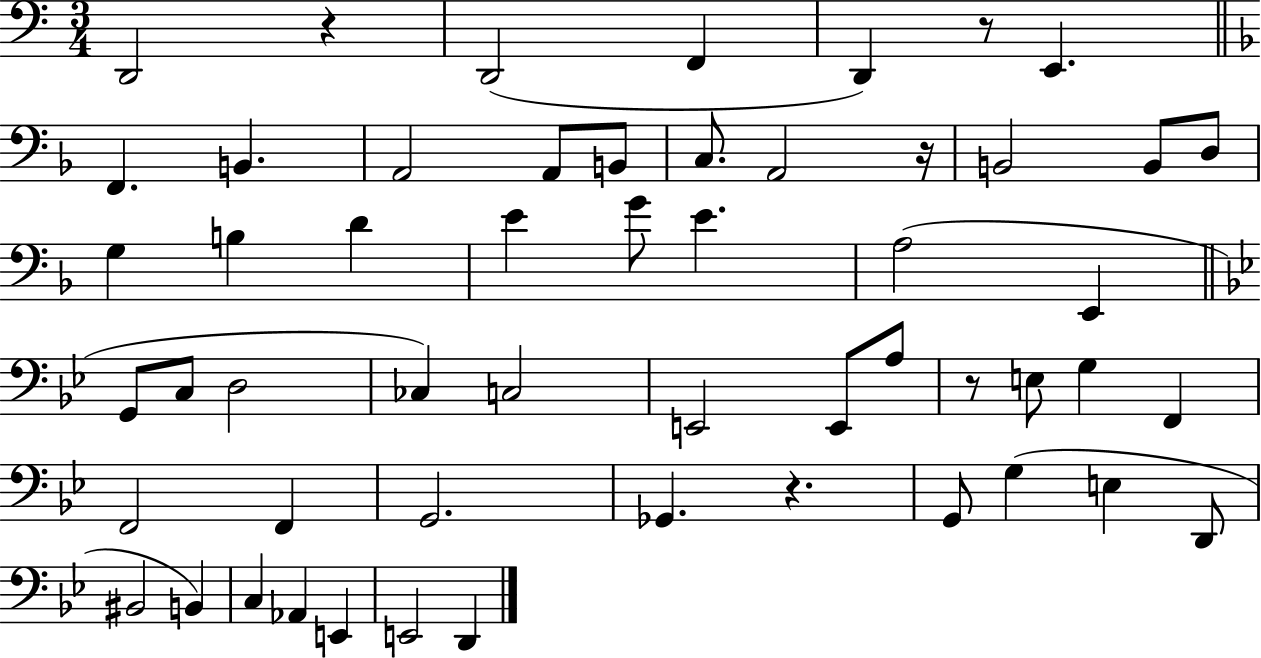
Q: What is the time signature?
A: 3/4